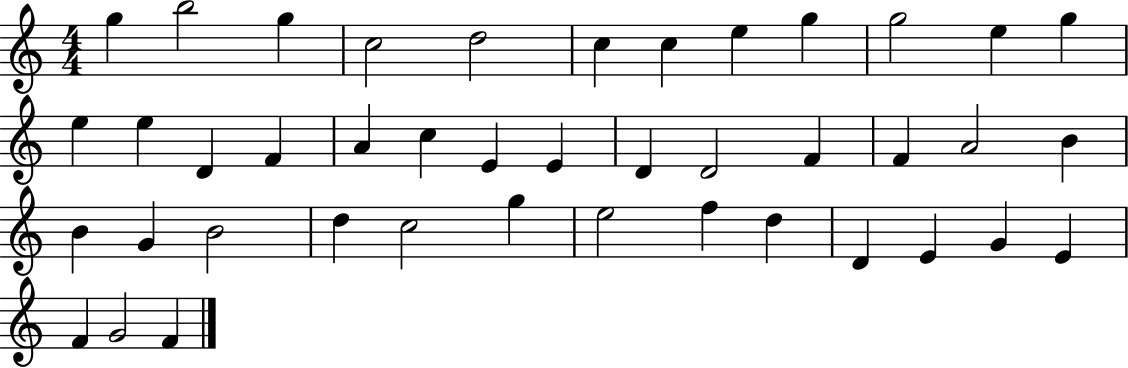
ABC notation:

X:1
T:
M:4/4
L:1/8
K:C
g2 b4 g2 | c4 d4 | c2 c2 e2 g2 | g4 e2 g2 |
e2 e2 D2 F2 | A2 c2 E2 E2 | D2 D4 F2 | F2 A4 B2 |
B2 G2 B4 | d2 c4 g2 | e4 f2 d2 | D2 E2 G2 E2 |
F2 G4 F2 |]